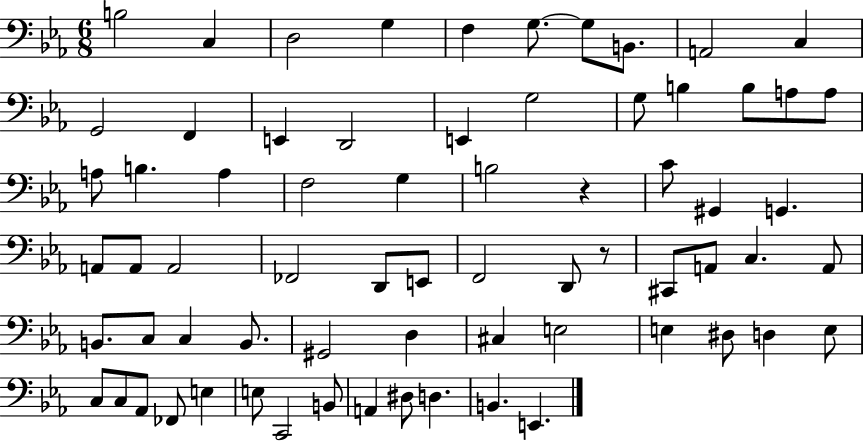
X:1
T:
M:6/8
L:1/8
K:Eb clef=bass
=B,4 C,2 | D,4 G,2 | F,2 G,3/2- G, =B,,3/2 | =A,,4 C,2 |
G,,4 F,,2 | =E,,2 D,,4 | =E,,2 G,4 | G, =B,2 =B, =A, =A, |
=A, =B,3 =A,2 | F,4 G,2 | =B,4 z2 | C ^G,,2 =G,,3 |
=A,, =A,, =A,,4 | _F,,4 D,, =E,, | F,,4 D,, z | ^C,, =A,, =C,3 =A,, |
=B,,3/2 C, C,2 =B,,3/2 | ^G,,4 D,2 | ^C,2 =E,4 | =E,2 ^D, =D,2 =E, |
C, C, A,, _F,, =E,2 | =E, C,,4 =B,, | =A,,2 ^D, =D,3 | =B,,3 =E,,3 |]